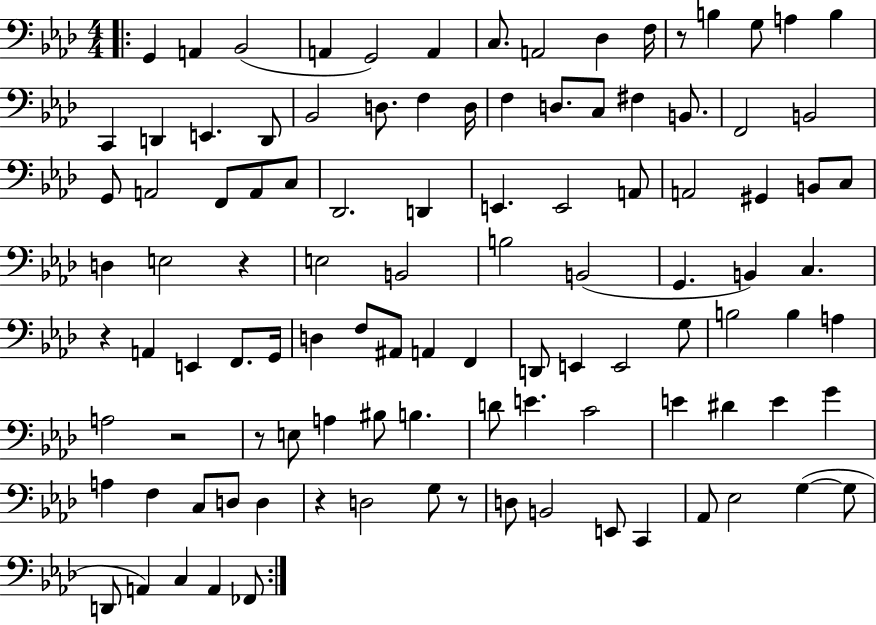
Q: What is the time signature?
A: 4/4